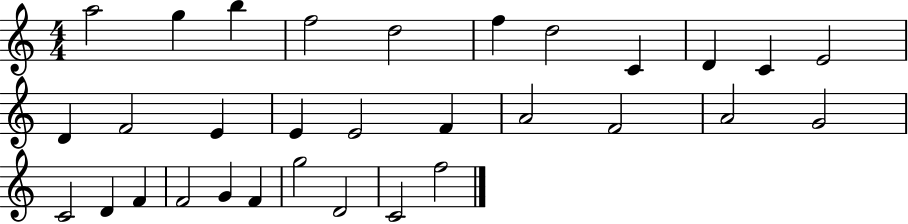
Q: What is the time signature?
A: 4/4